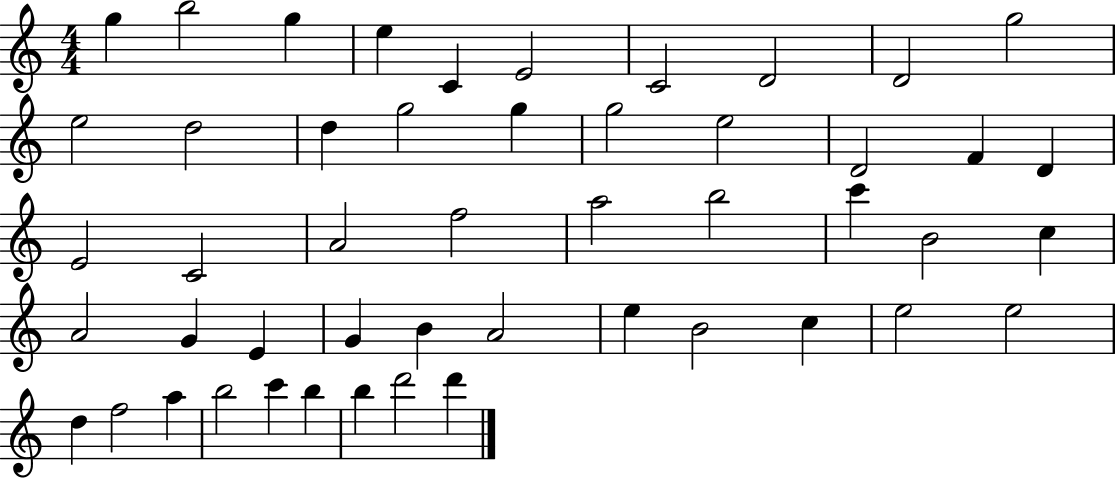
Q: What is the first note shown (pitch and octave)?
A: G5